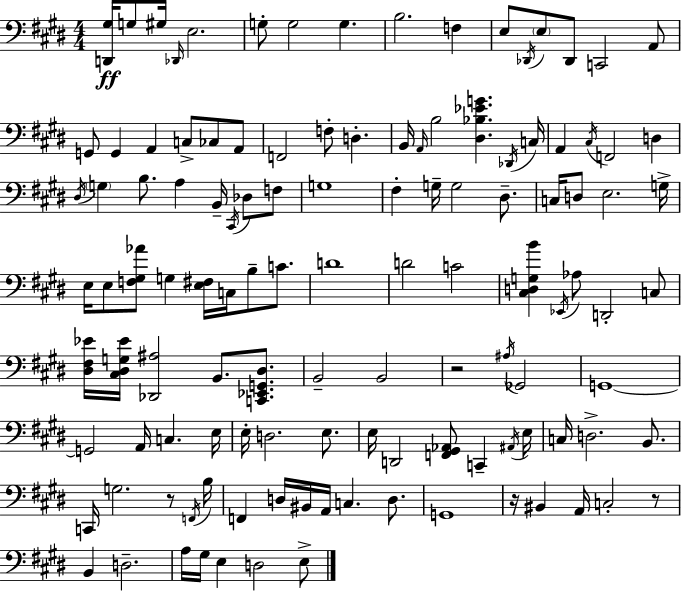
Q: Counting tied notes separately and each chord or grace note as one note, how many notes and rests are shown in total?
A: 119